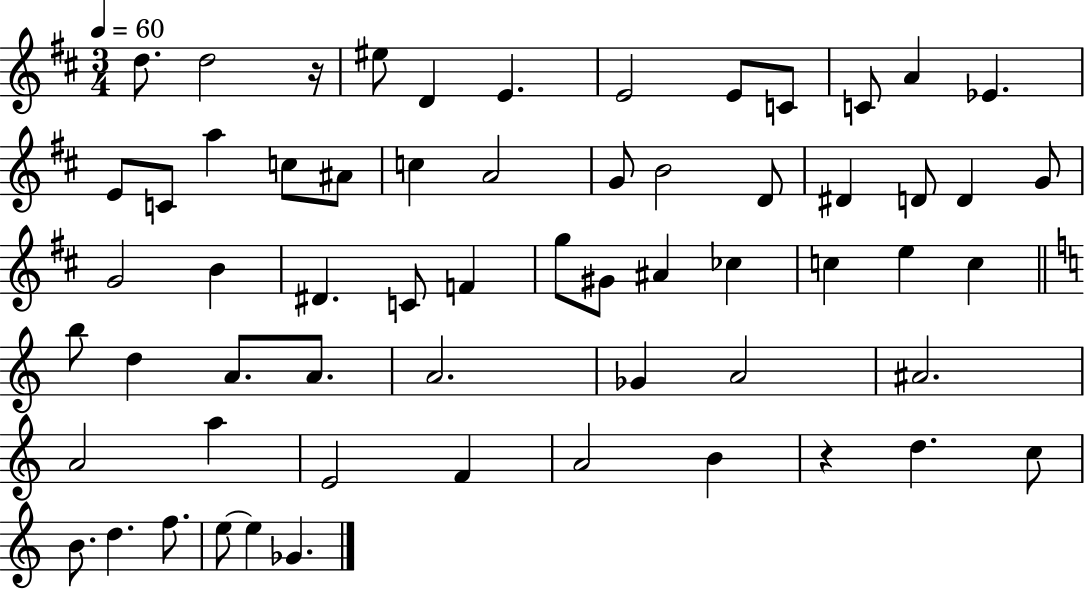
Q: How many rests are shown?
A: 2